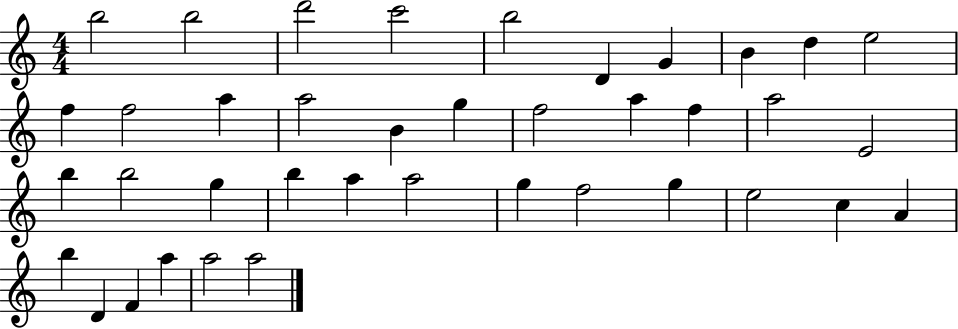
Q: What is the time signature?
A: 4/4